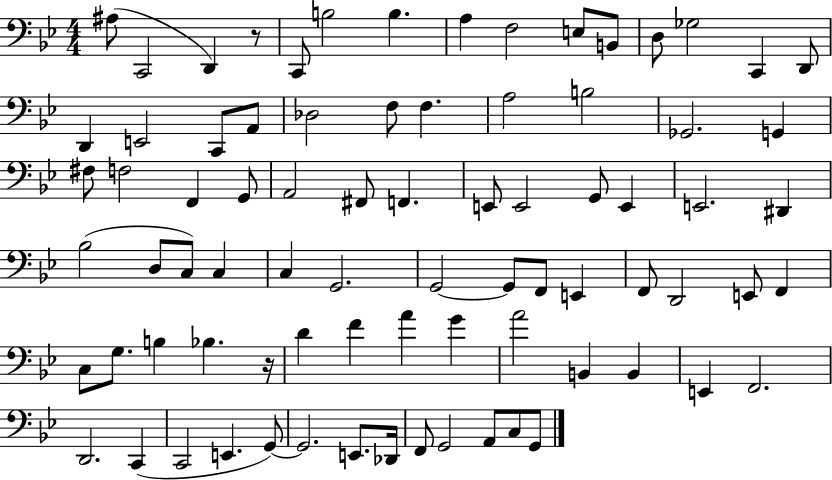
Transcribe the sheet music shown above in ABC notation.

X:1
T:
M:4/4
L:1/8
K:Bb clef=bass
(^A, C,,4 D,,2) z | C,, =B,4 =B,3 | A,2 F,4 =E, =B,, | D, _G,4 C,,2 D,, |
D,,2 =E,,4 C,, A,, | _D,4 F, F,3 | A,4 =B,4 | _G,,6 =G,,2 |
^F, =F,4 =F,,2 G,, | A,,4 ^F,, =F,,3 | =E,, =E,,4 G,, =E,,2 | =E,,6 ^D,,2 |
(B,4 D, C,) C,2 | C,2 G,,6 | G,,4- G,, F,, =E,,2 | F,, D,,4 =E,, F,,2 |
C, G,3/2 =B,2 _B,3 z/2 | D2 F2 A2 G2 | A4 =B,,2 =B,,2 | =E,,2 F,,6 |
D,,6 (C,,2 | C,,4 =E,,3 G,,-) | G,,6 =E,,3/2 _D,,/2 | F,, G,,4 A,, C, G,, |]